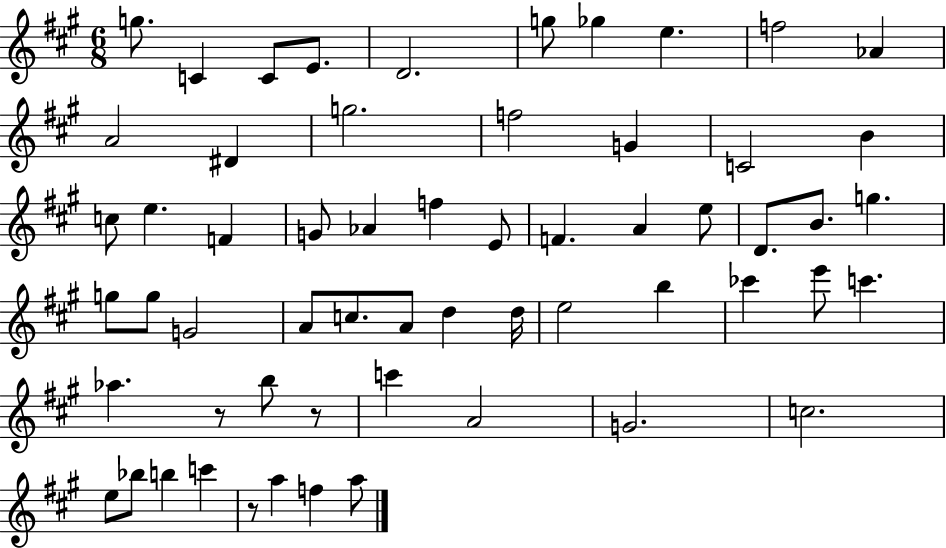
G5/e. C4/q C4/e E4/e. D4/h. G5/e Gb5/q E5/q. F5/h Ab4/q A4/h D#4/q G5/h. F5/h G4/q C4/h B4/q C5/e E5/q. F4/q G4/e Ab4/q F5/q E4/e F4/q. A4/q E5/e D4/e. B4/e. G5/q. G5/e G5/e G4/h A4/e C5/e. A4/e D5/q D5/s E5/h B5/q Cb6/q E6/e C6/q. Ab5/q. R/e B5/e R/e C6/q A4/h G4/h. C5/h. E5/e Bb5/e B5/q C6/q R/e A5/q F5/q A5/e